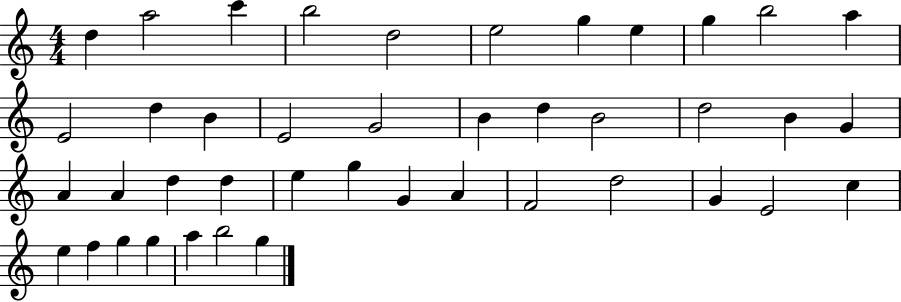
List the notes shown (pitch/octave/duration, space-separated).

D5/q A5/h C6/q B5/h D5/h E5/h G5/q E5/q G5/q B5/h A5/q E4/h D5/q B4/q E4/h G4/h B4/q D5/q B4/h D5/h B4/q G4/q A4/q A4/q D5/q D5/q E5/q G5/q G4/q A4/q F4/h D5/h G4/q E4/h C5/q E5/q F5/q G5/q G5/q A5/q B5/h G5/q